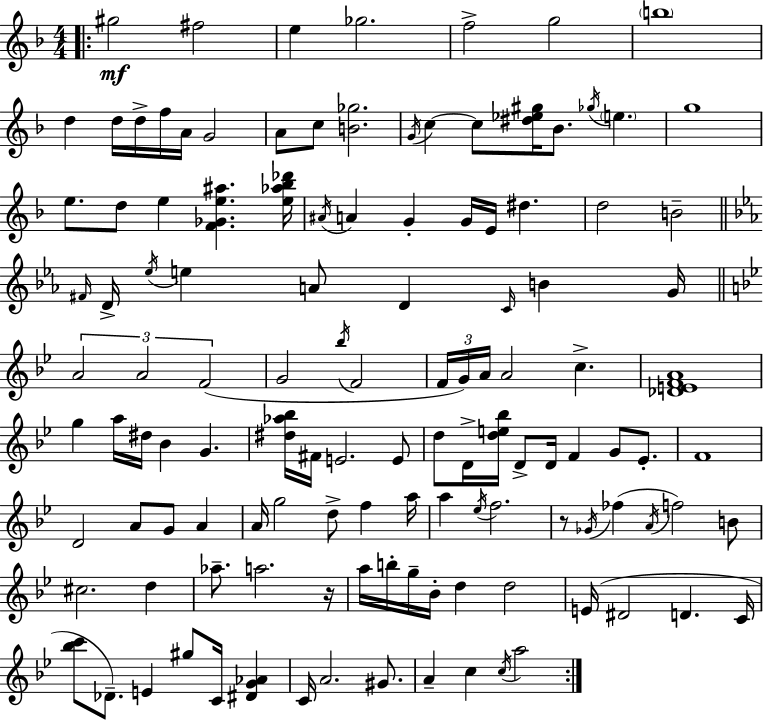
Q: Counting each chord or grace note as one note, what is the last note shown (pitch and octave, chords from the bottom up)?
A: A5